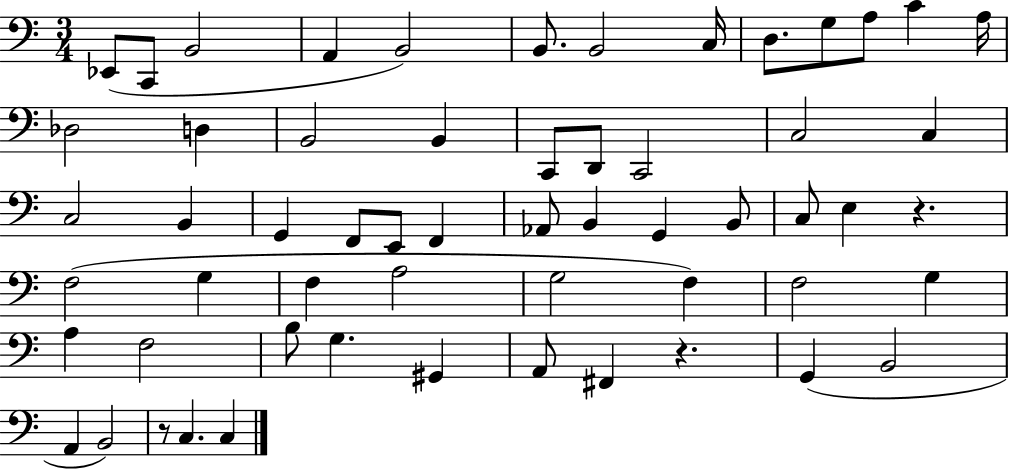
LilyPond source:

{
  \clef bass
  \numericTimeSignature
  \time 3/4
  \key c \major
  ees,8( c,8 b,2 | a,4 b,2) | b,8. b,2 c16 | d8. g8 a8 c'4 a16 | \break des2 d4 | b,2 b,4 | c,8 d,8 c,2 | c2 c4 | \break c2 b,4 | g,4 f,8 e,8 f,4 | aes,8 b,4 g,4 b,8 | c8 e4 r4. | \break f2( g4 | f4 a2 | g2 f4) | f2 g4 | \break a4 f2 | b8 g4. gis,4 | a,8 fis,4 r4. | g,4( b,2 | \break a,4 b,2) | r8 c4. c4 | \bar "|."
}